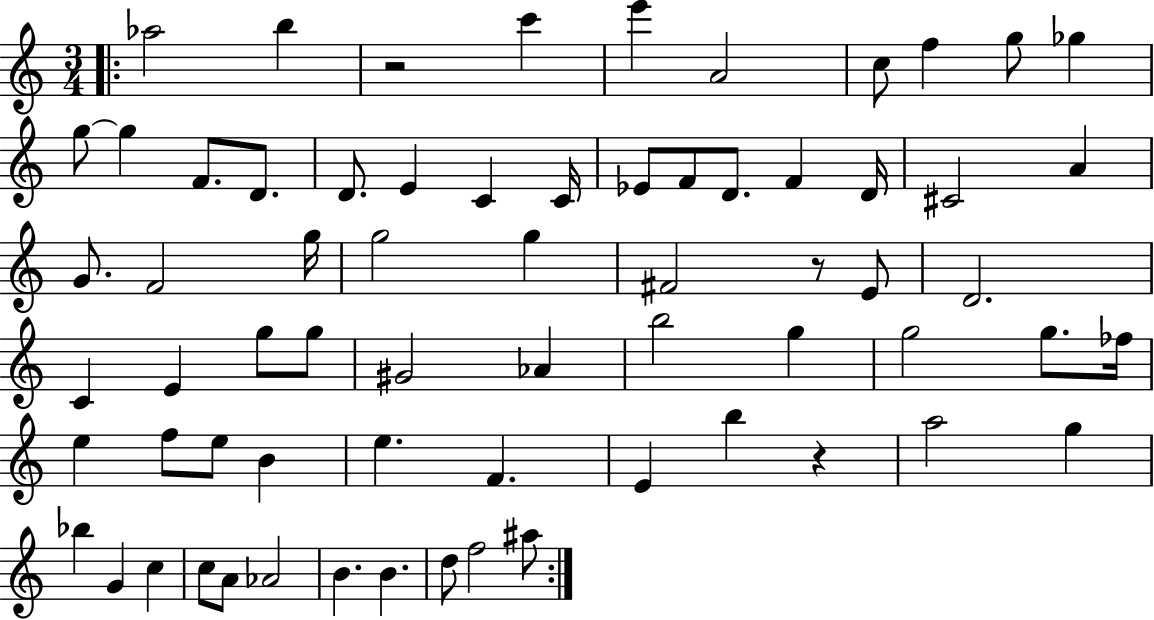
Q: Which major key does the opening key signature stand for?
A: C major